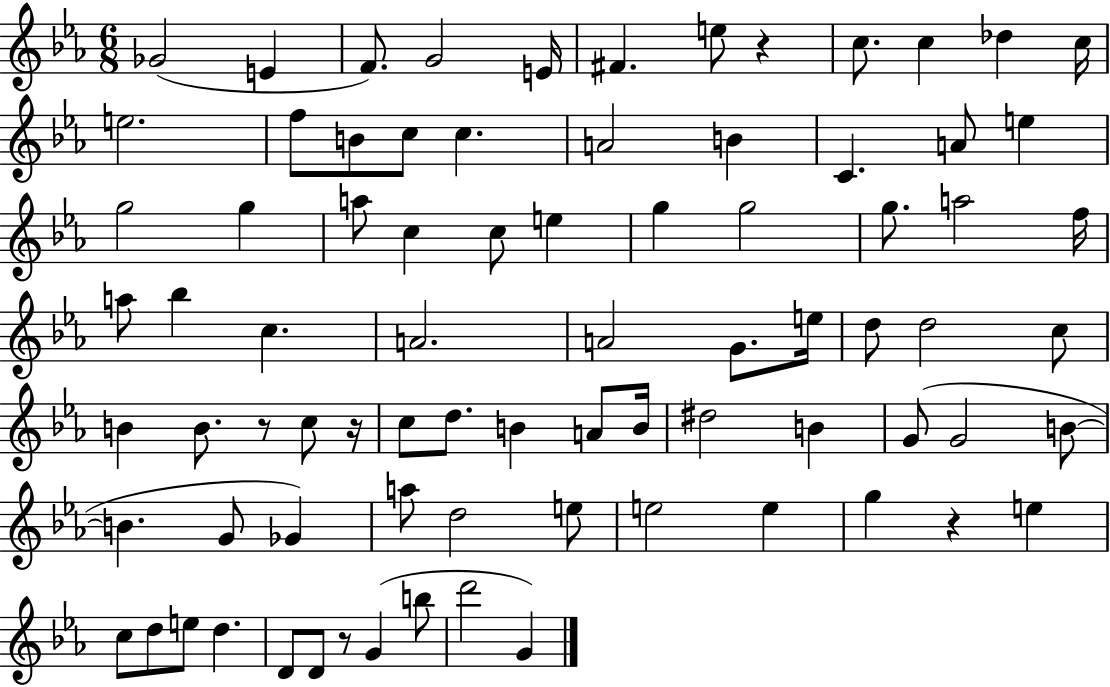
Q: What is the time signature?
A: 6/8